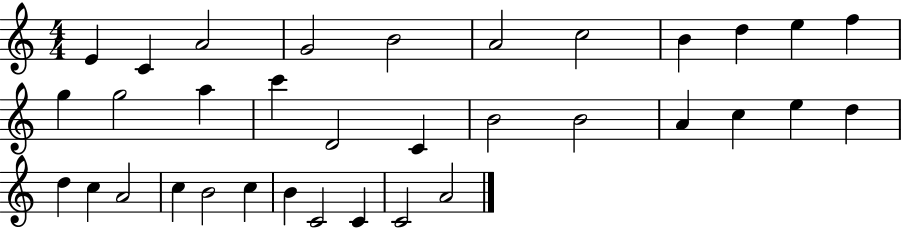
E4/q C4/q A4/h G4/h B4/h A4/h C5/h B4/q D5/q E5/q F5/q G5/q G5/h A5/q C6/q D4/h C4/q B4/h B4/h A4/q C5/q E5/q D5/q D5/q C5/q A4/h C5/q B4/h C5/q B4/q C4/h C4/q C4/h A4/h